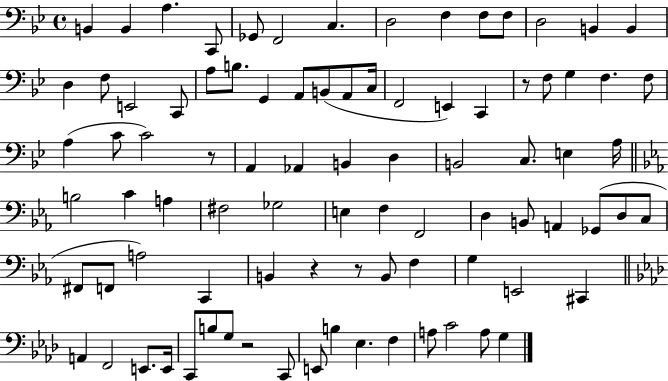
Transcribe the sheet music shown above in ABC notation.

X:1
T:
M:C
L:1/8
K:Bb clef=bass
=B,,2 =B,,2 A,3 C,, | _G,, F,,4 C,3 | D,4 F,2 F, F, | D,4 =B,,2 =B,,2 |
D,2 F, =E,,4 C,, | A, =B,3/2 G,,2 A,, (=B,, A,, C,/2 | F,,4 =E,,2) C,,2 | z F, G,2 F,3 F, |
(A,2 C C4) z | A,,2 _A,,2 =B,,2 D,2 | =B,,4 C,3/2 =E,2 A,/2 ||
K:Eb clef=bass
=B,4 C2 =A,2 | ^F,4 _G,4 | =E,2 F,2 F,,4 | D,2 =B,, =A,,2 (_G,, D, C, |
^F,, =F,, =A,4) C,,2 | =B,,2 z2 z =B,, F,2 | G,2 =E,,4 ^C,,2 ||
K:Ab clef=bass
=A,,2 F,,4 =E,,3/2 =E,,/2 | C,, =B, G, z4 C,, | =E,, =B,2 _E,3 F,2 | =A, C4 =A, G,2 |]